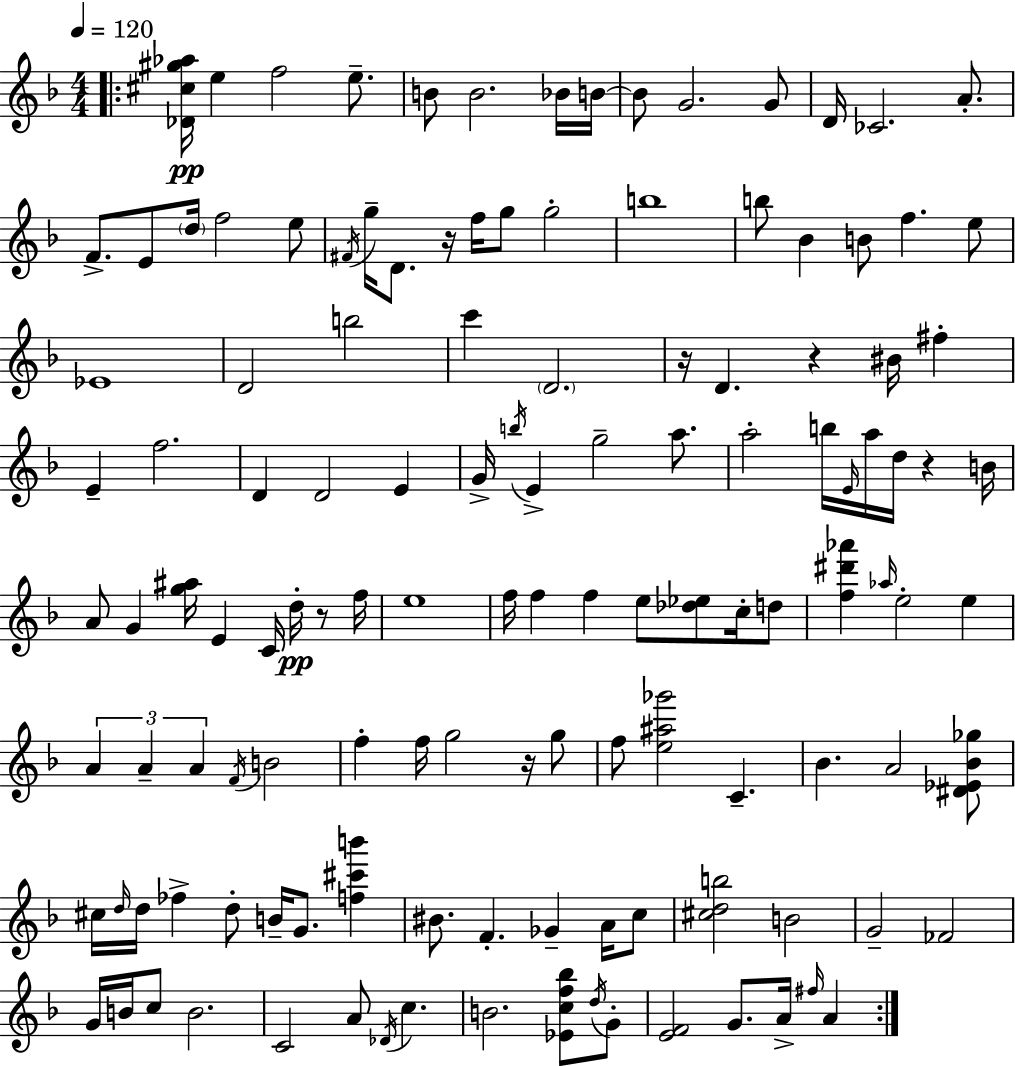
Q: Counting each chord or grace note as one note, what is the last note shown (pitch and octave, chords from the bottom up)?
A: A4